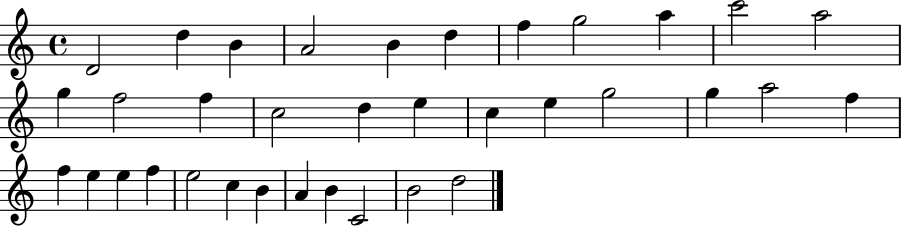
{
  \clef treble
  \time 4/4
  \defaultTimeSignature
  \key c \major
  d'2 d''4 b'4 | a'2 b'4 d''4 | f''4 g''2 a''4 | c'''2 a''2 | \break g''4 f''2 f''4 | c''2 d''4 e''4 | c''4 e''4 g''2 | g''4 a''2 f''4 | \break f''4 e''4 e''4 f''4 | e''2 c''4 b'4 | a'4 b'4 c'2 | b'2 d''2 | \break \bar "|."
}